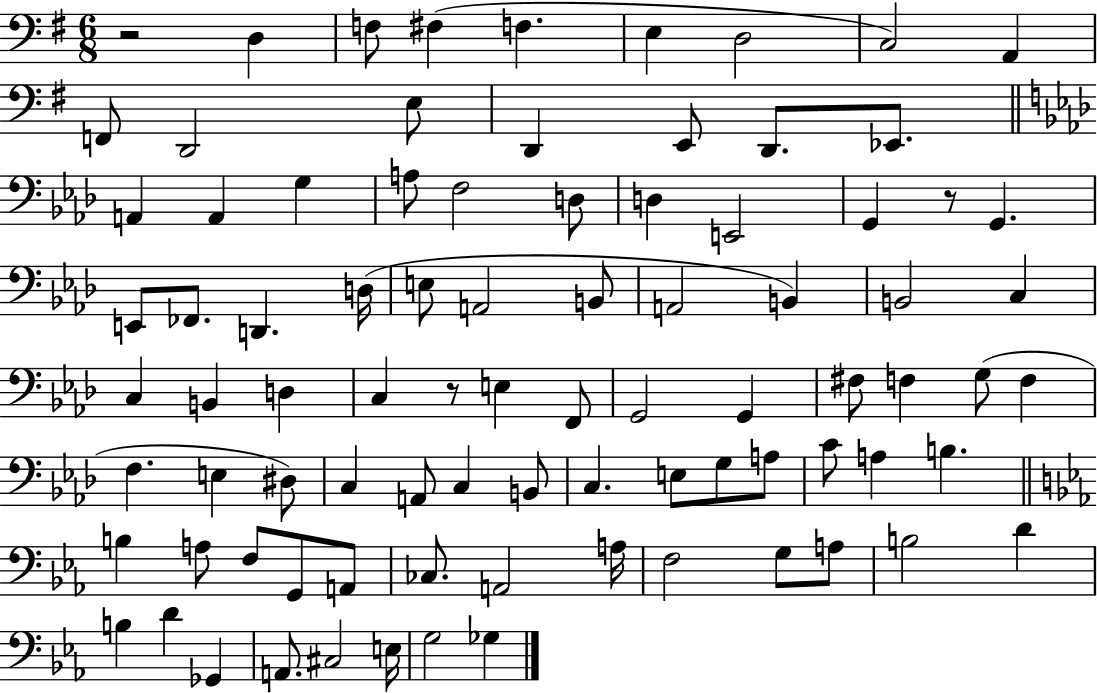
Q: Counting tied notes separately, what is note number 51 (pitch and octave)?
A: D#3